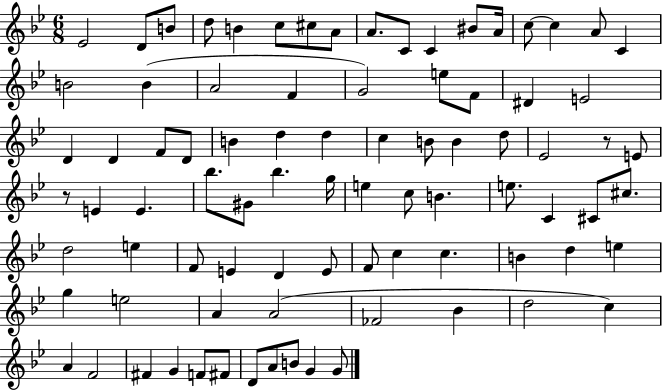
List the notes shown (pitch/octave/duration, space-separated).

Eb4/h D4/e B4/e D5/e B4/q C5/e C#5/e A4/e A4/e. C4/e C4/q B#4/e A4/s C5/e C5/q A4/e C4/q B4/h B4/q A4/h F4/q G4/h E5/e F4/e D#4/q E4/h D4/q D4/q F4/e D4/e B4/q D5/q D5/q C5/q B4/e B4/q D5/e Eb4/h R/e E4/e R/e E4/q E4/q. Bb5/e. G#4/e Bb5/q. G5/s E5/q C5/e B4/q. E5/e. C4/q C#4/e C#5/e. D5/h E5/q F4/e E4/q D4/q E4/e F4/e C5/q C5/q. B4/q D5/q E5/q G5/q E5/h A4/q A4/h Fb4/h Bb4/q D5/h C5/q A4/q F4/h F#4/q G4/q F4/e F#4/e D4/e A4/e B4/e G4/q G4/e